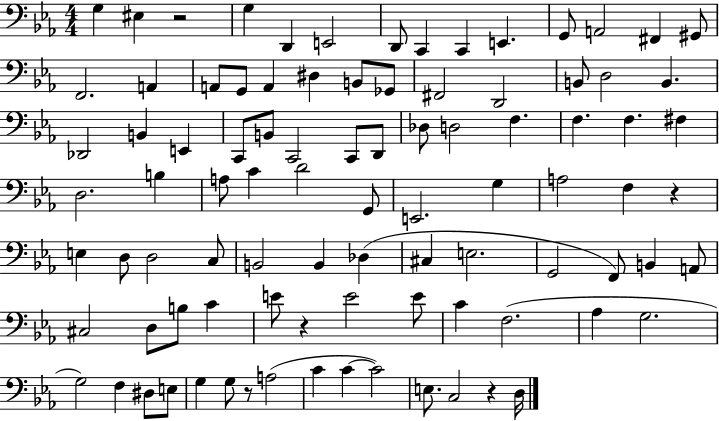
G3/q E#3/q R/h G3/q D2/q E2/h D2/e C2/q C2/q E2/q. G2/e A2/h F#2/q G#2/e F2/h. A2/q A2/e G2/e A2/q D#3/q B2/e Gb2/e F#2/h D2/h B2/e D3/h B2/q. Db2/h B2/q E2/q C2/e B2/e C2/h C2/e D2/e Db3/e D3/h F3/q. F3/q. F3/q. F#3/q D3/h. B3/q A3/e C4/q D4/h G2/e E2/h. G3/q A3/h F3/q R/q E3/q D3/e D3/h C3/e B2/h B2/q Db3/q C#3/q E3/h. G2/h F2/e B2/q A2/e C#3/h D3/e B3/e C4/q E4/e R/q E4/h E4/e C4/q F3/h. Ab3/q G3/h. G3/h F3/q D#3/e E3/e G3/q G3/e R/e A3/h C4/q C4/q C4/h E3/e. C3/h R/q D3/s